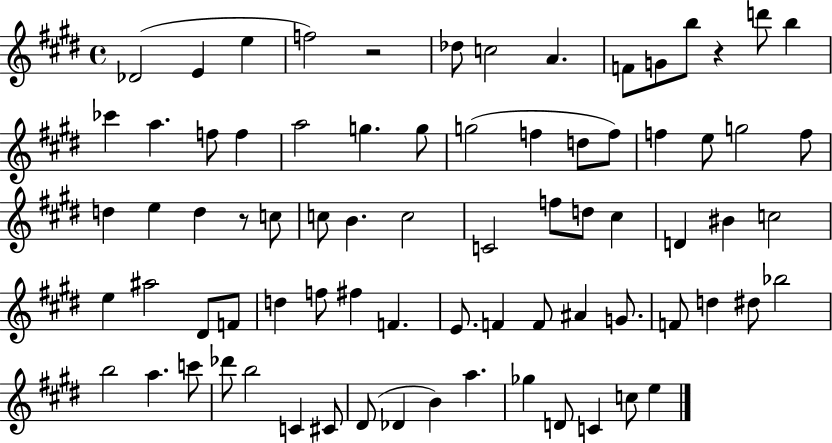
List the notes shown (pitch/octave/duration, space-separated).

Db4/h E4/q E5/q F5/h R/h Db5/e C5/h A4/q. F4/e G4/e B5/e R/q D6/e B5/q Cb6/q A5/q. F5/e F5/q A5/h G5/q. G5/e G5/h F5/q D5/e F5/e F5/q E5/e G5/h F5/e D5/q E5/q D5/q R/e C5/e C5/e B4/q. C5/h C4/h F5/e D5/e C#5/q D4/q B#4/q C5/h E5/q A#5/h D#4/e F4/e D5/q F5/e F#5/q F4/q. E4/e. F4/q F4/e A#4/q G4/e. F4/e D5/q D#5/e Bb5/h B5/h A5/q. C6/e Db6/e B5/h C4/q C#4/e D#4/e Db4/q B4/q A5/q. Gb5/q D4/e C4/q C5/e E5/q